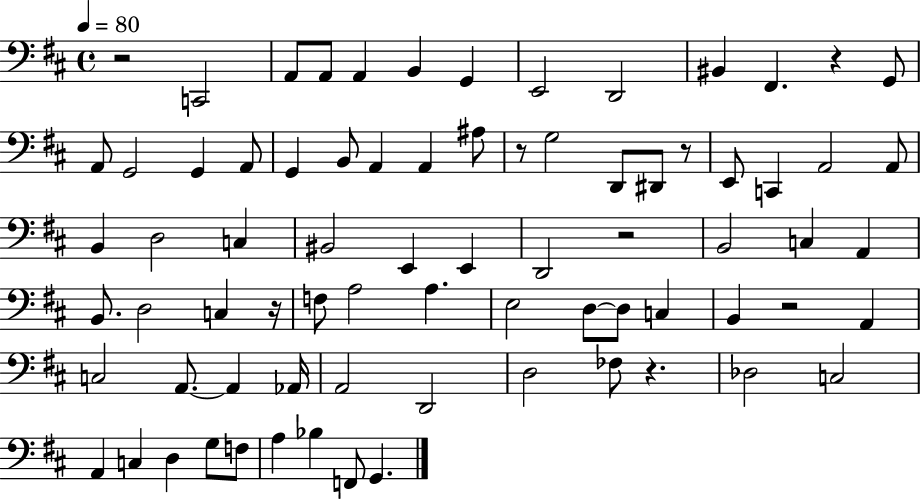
R/h C2/h A2/e A2/e A2/q B2/q G2/q E2/h D2/h B#2/q F#2/q. R/q G2/e A2/e G2/h G2/q A2/e G2/q B2/e A2/q A2/q A#3/e R/e G3/h D2/e D#2/e R/e E2/e C2/q A2/h A2/e B2/q D3/h C3/q B#2/h E2/q E2/q D2/h R/h B2/h C3/q A2/q B2/e. D3/h C3/q R/s F3/e A3/h A3/q. E3/h D3/e D3/e C3/q B2/q R/h A2/q C3/h A2/e. A2/q Ab2/s A2/h D2/h D3/h Fb3/e R/q. Db3/h C3/h A2/q C3/q D3/q G3/e F3/e A3/q Bb3/q F2/e G2/q.